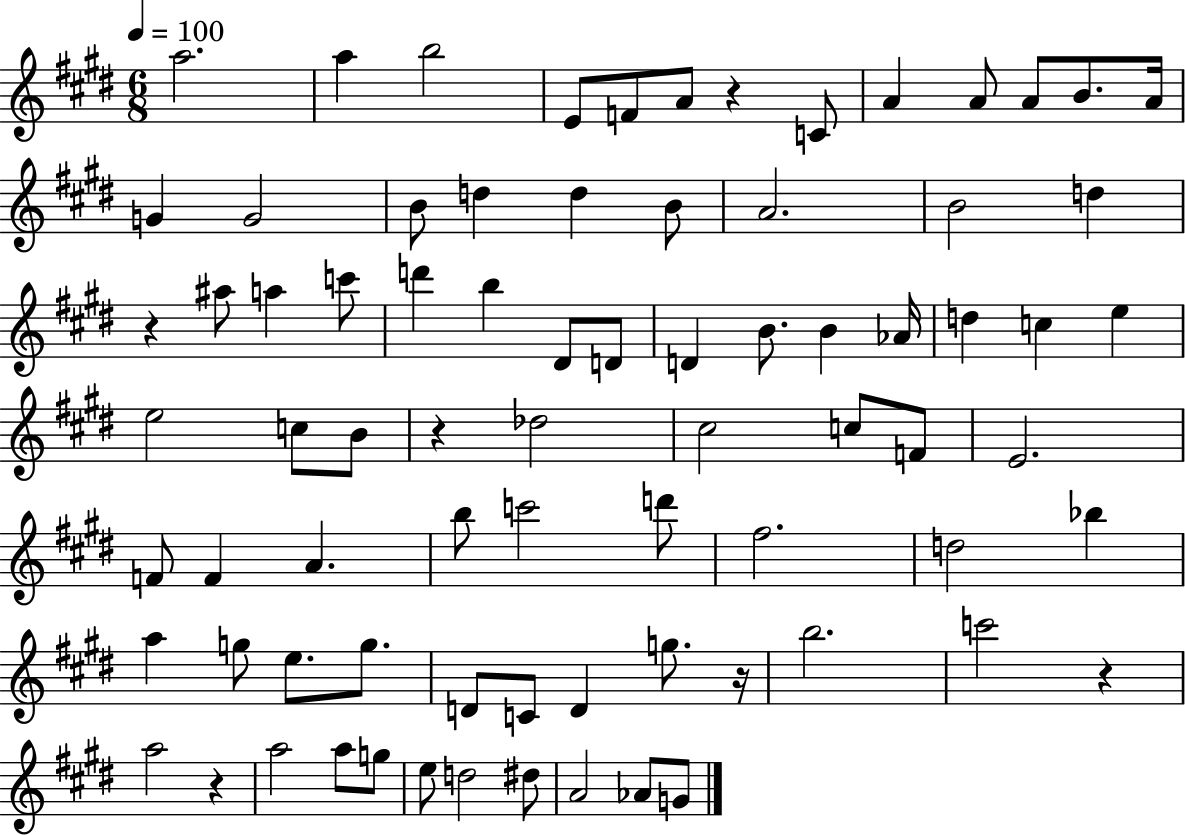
{
  \clef treble
  \numericTimeSignature
  \time 6/8
  \key e \major
  \tempo 4 = 100
  a''2. | a''4 b''2 | e'8 f'8 a'8 r4 c'8 | a'4 a'8 a'8 b'8. a'16 | \break g'4 g'2 | b'8 d''4 d''4 b'8 | a'2. | b'2 d''4 | \break r4 ais''8 a''4 c'''8 | d'''4 b''4 dis'8 d'8 | d'4 b'8. b'4 aes'16 | d''4 c''4 e''4 | \break e''2 c''8 b'8 | r4 des''2 | cis''2 c''8 f'8 | e'2. | \break f'8 f'4 a'4. | b''8 c'''2 d'''8 | fis''2. | d''2 bes''4 | \break a''4 g''8 e''8. g''8. | d'8 c'8 d'4 g''8. r16 | b''2. | c'''2 r4 | \break a''2 r4 | a''2 a''8 g''8 | e''8 d''2 dis''8 | a'2 aes'8 g'8 | \break \bar "|."
}